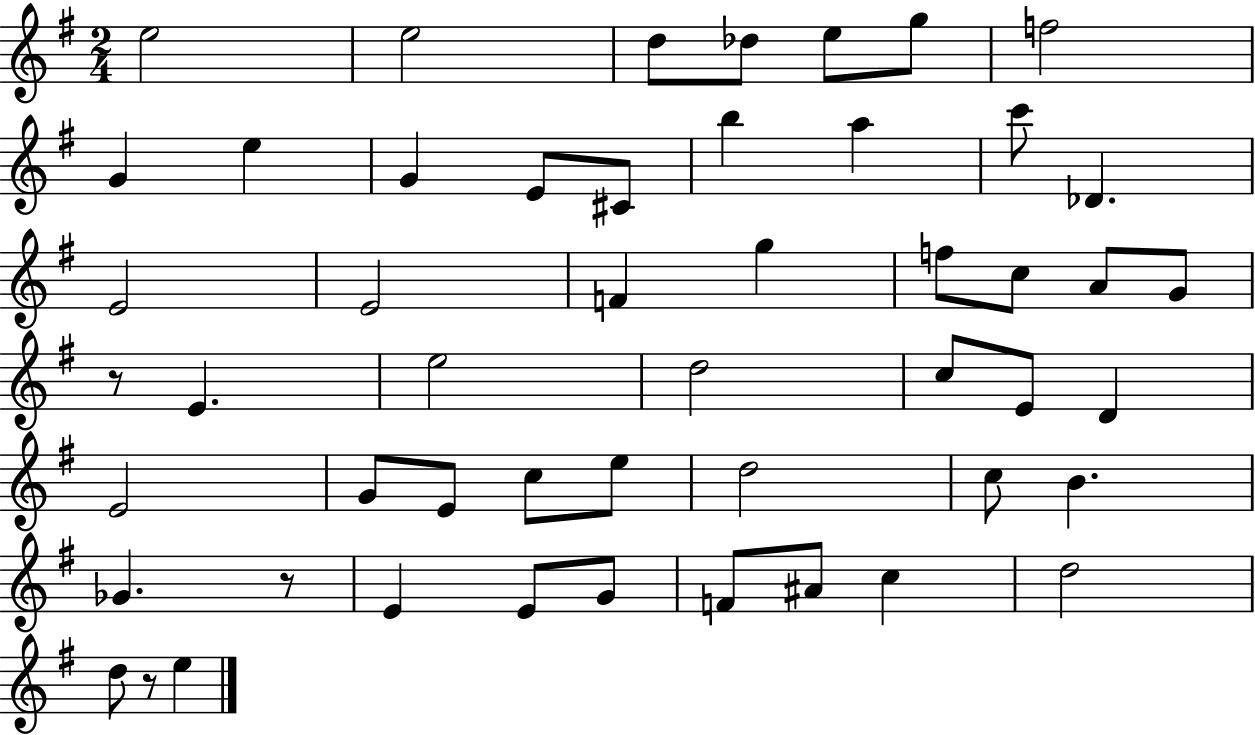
{
  \clef treble
  \numericTimeSignature
  \time 2/4
  \key g \major
  e''2 | e''2 | d''8 des''8 e''8 g''8 | f''2 | \break g'4 e''4 | g'4 e'8 cis'8 | b''4 a''4 | c'''8 des'4. | \break e'2 | e'2 | f'4 g''4 | f''8 c''8 a'8 g'8 | \break r8 e'4. | e''2 | d''2 | c''8 e'8 d'4 | \break e'2 | g'8 e'8 c''8 e''8 | d''2 | c''8 b'4. | \break ges'4. r8 | e'4 e'8 g'8 | f'8 ais'8 c''4 | d''2 | \break d''8 r8 e''4 | \bar "|."
}